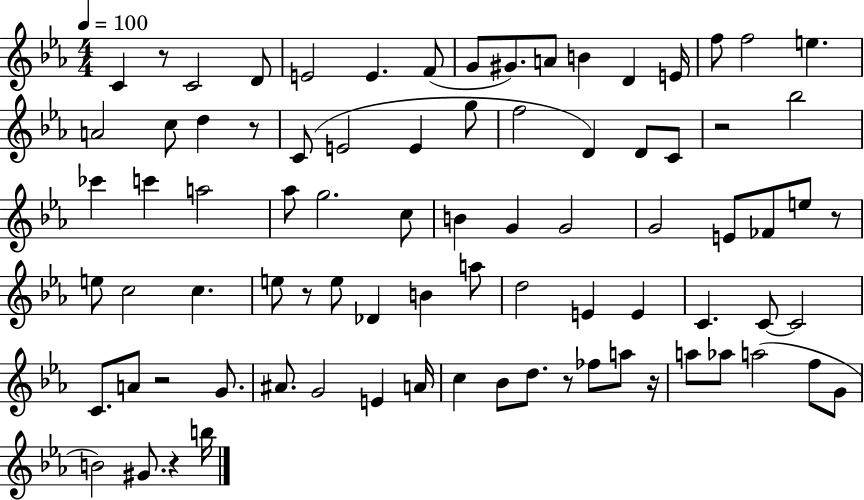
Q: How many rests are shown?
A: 9